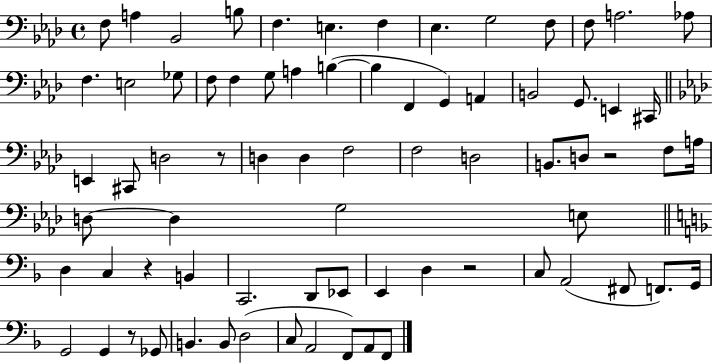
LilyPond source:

{
  \clef bass
  \time 4/4
  \defaultTimeSignature
  \key aes \major
  f8 a4 bes,2 b8 | f4. e4. f4 | ees4. g2 f8 | f8 a2. aes8 | \break f4. e2 ges8 | f8 f4 g8 a4 b4~( | b4 f,4 g,4) a,4 | b,2 g,8. e,4 cis,16 | \break \bar "||" \break \key aes \major e,4 cis,8 d2 r8 | d4 d4 f2 | f2 d2 | b,8. d8 r2 f8 a16 | \break d8~ d4 g2 e8 | \bar "||" \break \key f \major d4 c4 r4 b,4 | c,2. d,8 ees,8 | e,4 d4 r2 | c8 a,2( fis,8 f,8.) g,16 | \break g,2 g,4 r8 ges,8 | b,4. b,8 d2( | c8 a,2 f,8) a,8 f,8 | \bar "|."
}